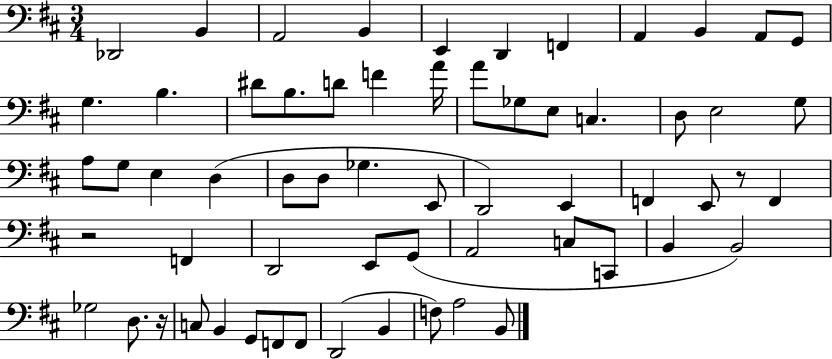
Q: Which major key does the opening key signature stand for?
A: D major